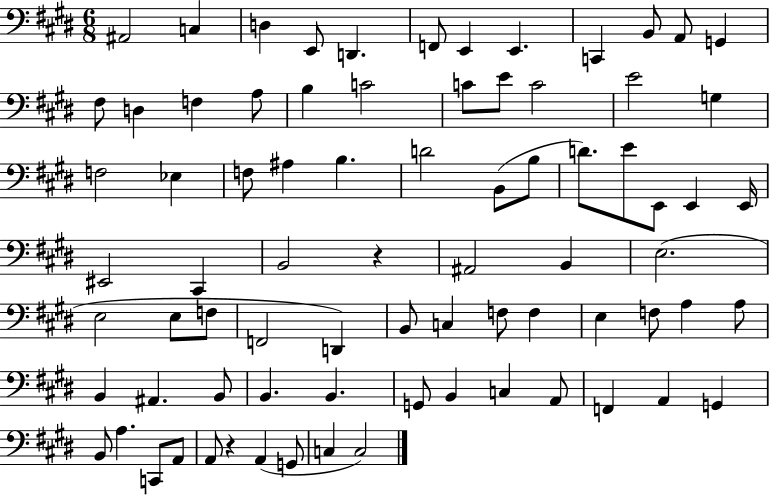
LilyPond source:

{
  \clef bass
  \numericTimeSignature
  \time 6/8
  \key e \major
  ais,2 c4 | d4 e,8 d,4. | f,8 e,4 e,4. | c,4 b,8 a,8 g,4 | \break fis8 d4 f4 a8 | b4 c'2 | c'8 e'8 c'2 | e'2 g4 | \break f2 ees4 | f8 ais4 b4. | d'2 b,8( b8 | d'8.) e'8 e,8 e,4 e,16 | \break eis,2 cis,4 | b,2 r4 | ais,2 b,4 | e2.( | \break e2 e8 f8 | f,2 d,4) | b,8 c4 f8 f4 | e4 f8 a4 a8 | \break b,4 ais,4. b,8 | b,4. b,4. | g,8 b,4 c4 a,8 | f,4 a,4 g,4 | \break b,8 a4. c,8 a,8 | a,8 r4 a,4( g,8 | c4 c2) | \bar "|."
}